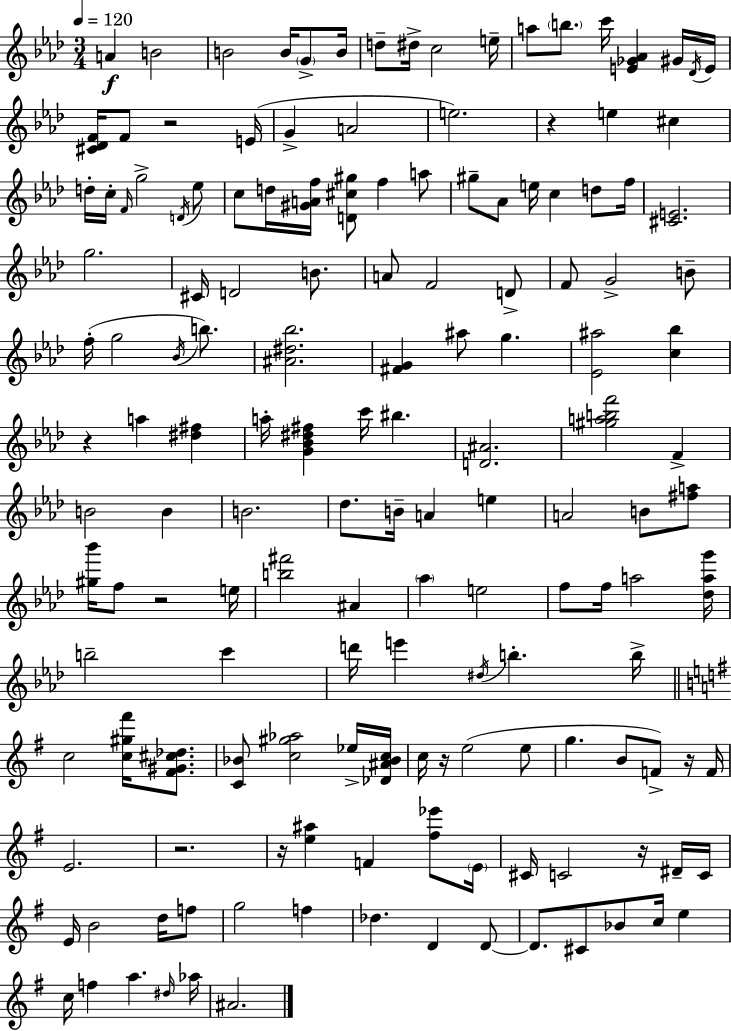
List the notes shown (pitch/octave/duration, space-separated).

A4/q B4/h B4/h B4/s G4/e B4/s D5/e D#5/s C5/h E5/s A5/e B5/e. C6/s [E4,Gb4,Ab4]/q G#4/s {Db4/s} E4/s [C#4,Db4,F4]/s F4/e R/h E4/s G4/q A4/h E5/h. R/q E5/q C#5/q D5/s C5/s {F4/s} G5/h {D4/s} Eb5/e C5/e D5/s [G#4,A4,F5]/s [D4,C#5,G#5]/e F5/q A5/e G#5/e Ab4/e E5/s C5/q D5/e F5/s [C#4,E4]/h. G5/h. C#4/s D4/h B4/e. A4/e F4/h D4/e F4/e G4/h B4/e F5/s G5/h {Bb4/s} B5/e. [A#4,D#5,Bb5]/h. [F#4,G4]/q A#5/e G5/q. [Eb4,A#5]/h [C5,Bb5]/q R/q A5/q [D#5,F#5]/q A5/s [G4,Bb4,D#5,F#5]/q C6/s B#5/q. [D4,A#4]/h. [G#5,A5,B5,F6]/h F4/q B4/h B4/q B4/h. Db5/e. B4/s A4/q E5/q A4/h B4/e [F#5,A5]/e [G#5,Bb6]/s F5/e R/h E5/s [B5,F#6]/h A#4/q Ab5/q E5/h F5/e F5/s A5/h [Db5,A5,G6]/s B5/h C6/q D6/s E6/q {D#5/s} B5/q. B5/s C5/h [C5,G#5,F#6]/s [F#4,G#4,C#5,Db5]/e. [C4,Bb4]/e [C5,G#5,Ab5]/h Eb5/s [Db4,A#4,Bb4,C5]/s C5/s R/s E5/h E5/e G5/q. B4/e F4/e R/s F4/s E4/h. R/h. R/s [E5,A#5]/q F4/q [F#5,Eb6]/e E4/s C#4/s C4/h R/s D#4/s C4/s E4/s B4/h D5/s F5/e G5/h F5/q Db5/q. D4/q D4/e D4/e. C#4/e Bb4/e C5/s E5/q C5/s F5/q A5/q. {D#5/s} Ab5/s A#4/h.